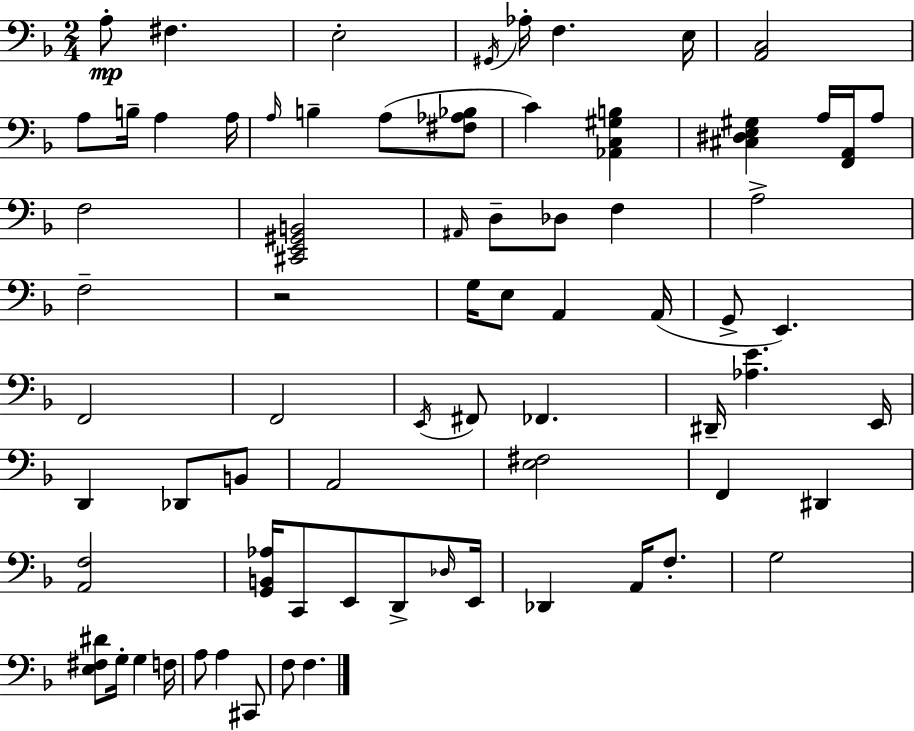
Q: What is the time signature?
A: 2/4